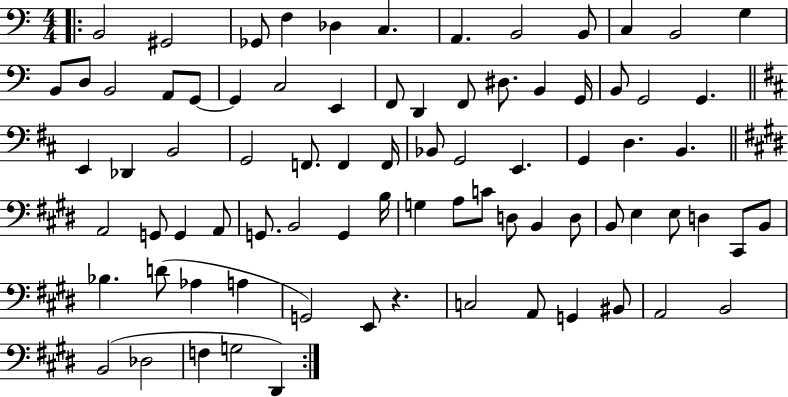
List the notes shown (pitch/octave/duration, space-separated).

B2/h G#2/h Gb2/e F3/q Db3/q C3/q. A2/q. B2/h B2/e C3/q B2/h G3/q B2/e D3/e B2/h A2/e G2/e G2/q C3/h E2/q F2/e D2/q F2/e D#3/e. B2/q G2/s B2/e G2/h G2/q. E2/q Db2/q B2/h G2/h F2/e. F2/q F2/s Bb2/e G2/h E2/q. G2/q D3/q. B2/q. A2/h G2/e G2/q A2/e G2/e. B2/h G2/q B3/s G3/q A3/e C4/e D3/e B2/q D3/e B2/e E3/q E3/e D3/q C#2/e B2/e Bb3/q. D4/e Ab3/q A3/q G2/h E2/e R/q. C3/h A2/e G2/q B#2/e A2/h B2/h B2/h Db3/h F3/q G3/h D#2/q